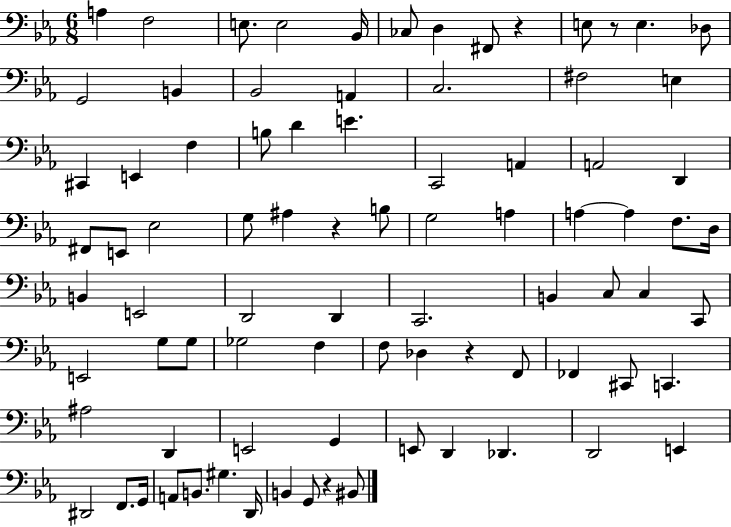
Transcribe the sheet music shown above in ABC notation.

X:1
T:
M:6/8
L:1/8
K:Eb clef=bass
=A,2 F,4 | =E,3/2 =E,4 B,,/2 | _C, D,2 ^F,, z2 | =E, z =E,3 _D, |
G,,4 =B,,2 | B,,4 =A,,2 | C,6 | ^F,4 =E,2 |
^C,,2 =E,,2 F,2 | =B, D2 =E3 | C,,4 =A,,2 | =A,,4 D,,2 |
^F,, =E,, _E,4 | G, ^A,2 z2 =B, | G,4 =A,2 | =A,2- =A,2 F,3/2 D,/2 |
=B,,2 =E,,4 | D,,4 D,,2 | C,,6 | =B,,2 C, C,2 C,, |
=E,,4 G, G, | _G,4 F,2 | F, _D,2 z2 F,, | _F,,2 ^C,, =C,,3 |
^A,4 D,,2 | =E,,4 G,,2 | =E,, D,,2 _D,,3 | D,,4 =E,,2 |
^D,,4 F,,3/2 G,,/2 | =A,, =B,,3/2 ^G,3 D,,/2 | =B,,2 G,, z2 ^B,, |]